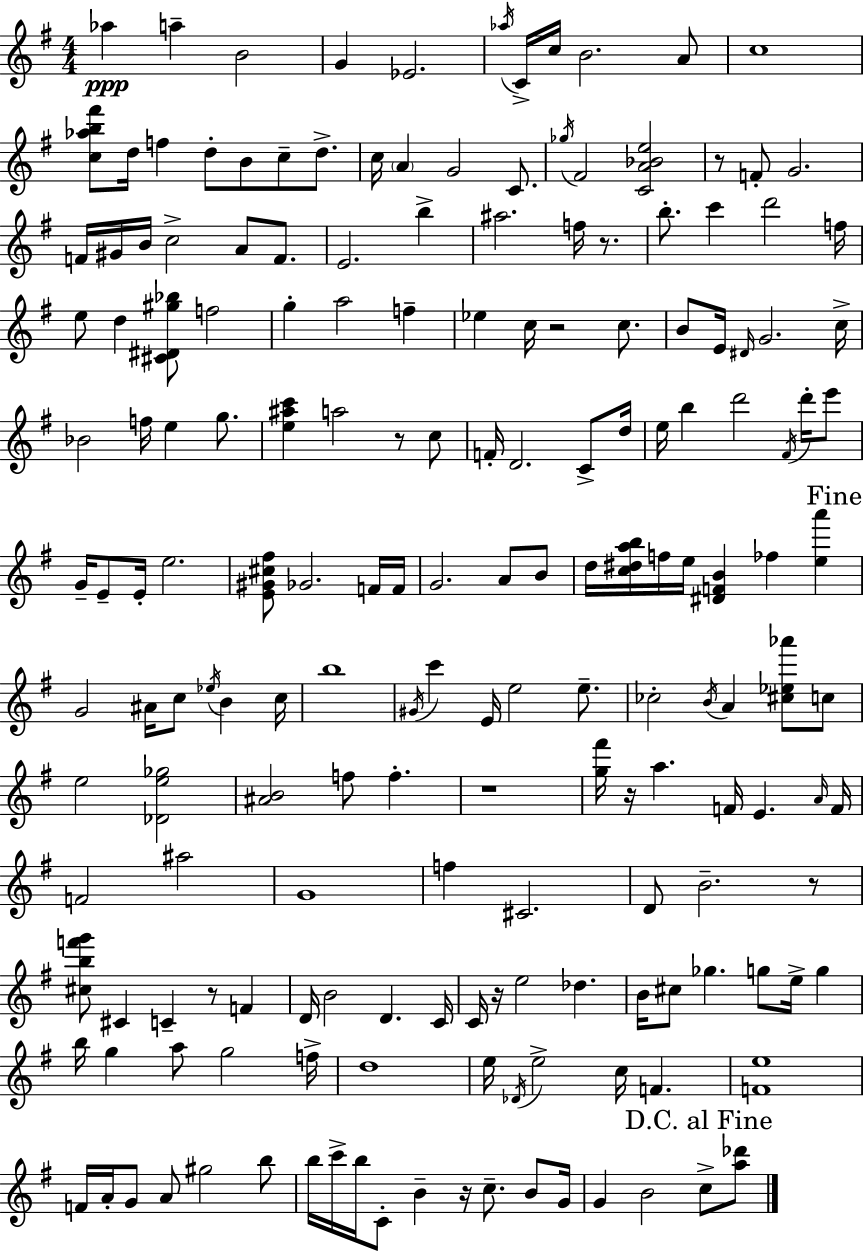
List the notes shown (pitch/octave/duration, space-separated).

Ab5/q A5/q B4/h G4/q Eb4/h. {Ab5/s} C4/s C5/s B4/h. A4/e C5/w [C5,Ab5,B5,F#6]/e D5/s F5/q D5/e B4/e C5/e D5/e. C5/s A4/q G4/h C4/e. {Gb5/s} F#4/h [C4,A4,Bb4,E5]/h R/e F4/e G4/h. F4/s G#4/s B4/s C5/h A4/e F4/e. E4/h. B5/q A#5/h. F5/s R/e. B5/e. C6/q D6/h F5/s E5/e D5/q [C#4,D#4,G#5,Bb5]/e F5/h G5/q A5/h F5/q Eb5/q C5/s R/h C5/e. B4/e E4/s {D#4/s} G4/h. C5/s Bb4/h F5/s E5/q G5/e. [E5,A#5,C6]/q A5/h R/e C5/e F4/s D4/h. C4/e D5/s E5/s B5/q D6/h {F#4/s} D6/s E6/e G4/s E4/e E4/s E5/h. [E4,G#4,C#5,F#5]/e Gb4/h. F4/s F4/s G4/h. A4/e B4/e D5/s [C5,D#5,A5,B5]/s F5/s E5/s [D#4,F4,B4]/q Fb5/q [E5,A6]/q G4/h A#4/s C5/e {Eb5/s} B4/q C5/s B5/w {G#4/s} C6/q E4/s E5/h E5/e. Cb5/h {B4/s} A4/q [C#5,Eb5,Ab6]/e C5/e E5/h [Db4,E5,Gb5]/h [A#4,B4]/h F5/e F5/q. R/w [G5,F#6]/s R/s A5/q. F4/s E4/q. {A4/s} F4/s F4/h A#5/h G4/w F5/q C#4/h. D4/e B4/h. R/e [C#5,B5,F6,G6]/e C#4/q C4/q R/e F4/q D4/s B4/h D4/q. C4/s C4/s R/s E5/h Db5/q. B4/s C#5/e Gb5/q. G5/e E5/s G5/q B5/s G5/q A5/e G5/h F5/s D5/w E5/s {Db4/s} E5/h C5/s F4/q. [F4,E5]/w F4/s A4/s G4/e A4/e G#5/h B5/e B5/s C6/s B5/s C4/e B4/q R/s C5/e. B4/e G4/s G4/q B4/h C5/e [A5,Db6]/e